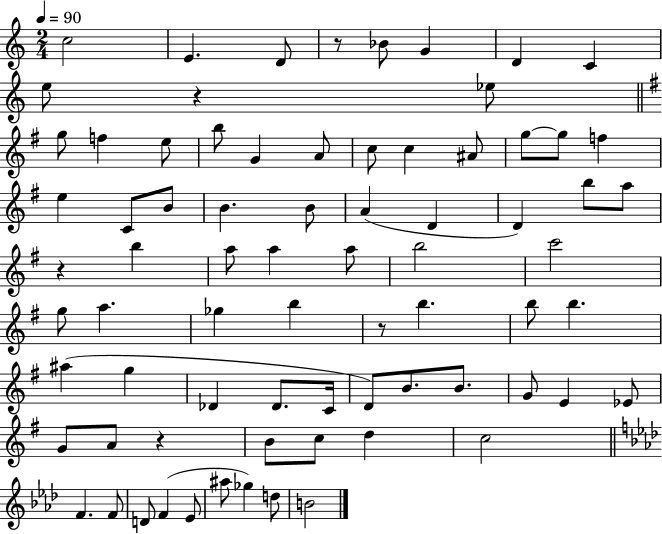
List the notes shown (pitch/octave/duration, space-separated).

C5/h E4/q. D4/e R/e Bb4/e G4/q D4/q C4/q E5/e R/q Eb5/e G5/e F5/q E5/e B5/e G4/q A4/e C5/e C5/q A#4/e G5/e G5/e F5/q E5/q C4/e B4/e B4/q. B4/e A4/q D4/q D4/q B5/e A5/e R/q B5/q A5/e A5/q A5/e B5/h C6/h G5/e A5/q. Gb5/q B5/q R/e B5/q. B5/e B5/q. A#5/q G5/q Db4/q Db4/e. C4/s D4/e B4/e. B4/e. G4/e E4/q Eb4/e G4/e A4/e R/q B4/e C5/e D5/q C5/h F4/q. F4/e D4/e F4/q Eb4/e A#5/e Gb5/q D5/e B4/h